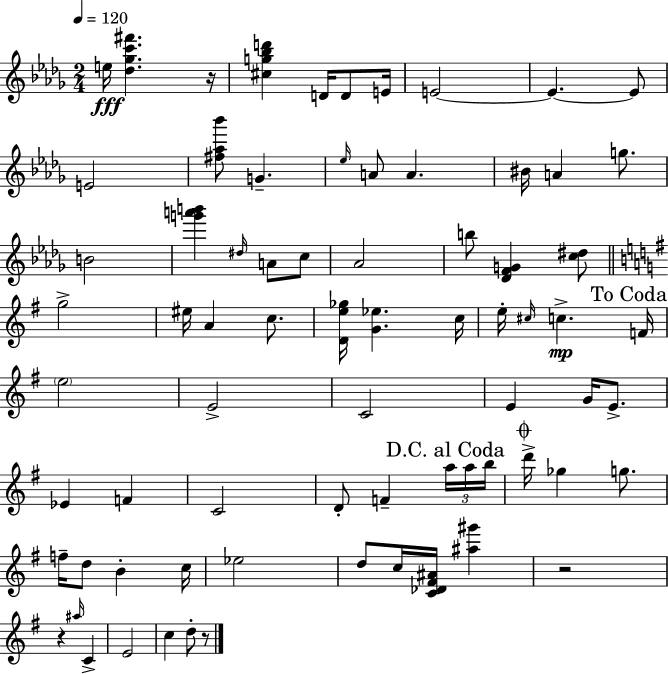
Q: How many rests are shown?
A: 4